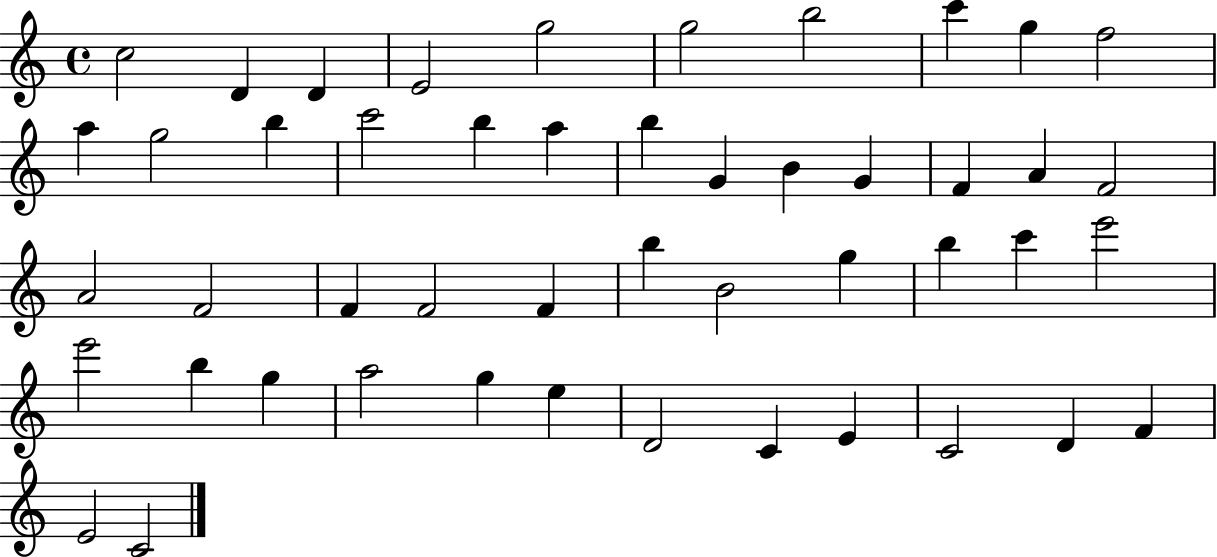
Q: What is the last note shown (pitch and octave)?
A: C4